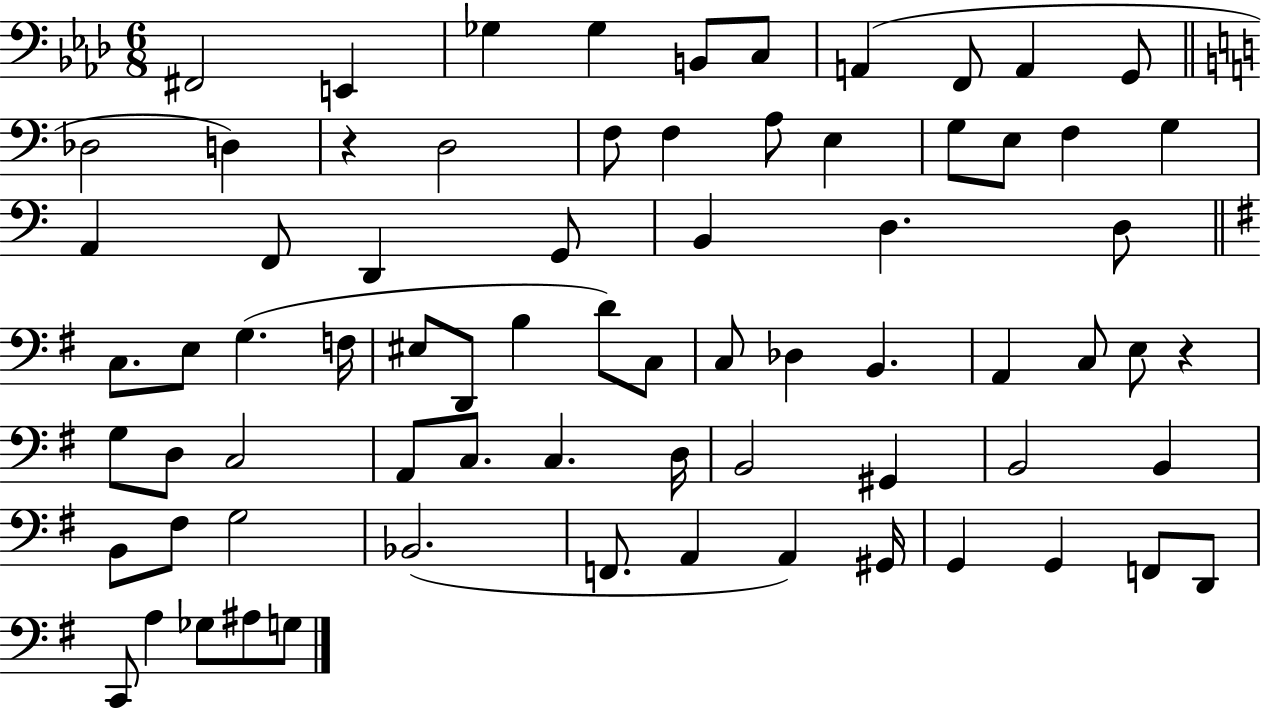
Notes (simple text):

F#2/h E2/q Gb3/q Gb3/q B2/e C3/e A2/q F2/e A2/q G2/e Db3/h D3/q R/q D3/h F3/e F3/q A3/e E3/q G3/e E3/e F3/q G3/q A2/q F2/e D2/q G2/e B2/q D3/q. D3/e C3/e. E3/e G3/q. F3/s E#3/e D2/e B3/q D4/e C3/e C3/e Db3/q B2/q. A2/q C3/e E3/e R/q G3/e D3/e C3/h A2/e C3/e. C3/q. D3/s B2/h G#2/q B2/h B2/q B2/e F#3/e G3/h Bb2/h. F2/e. A2/q A2/q G#2/s G2/q G2/q F2/e D2/e C2/e A3/q Gb3/e A#3/e G3/e